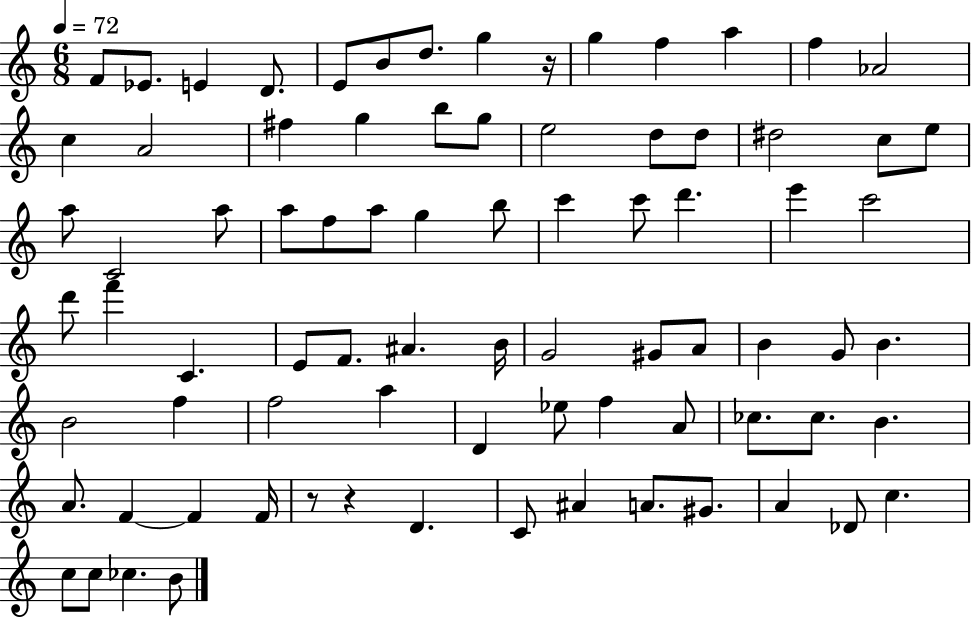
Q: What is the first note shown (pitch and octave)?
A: F4